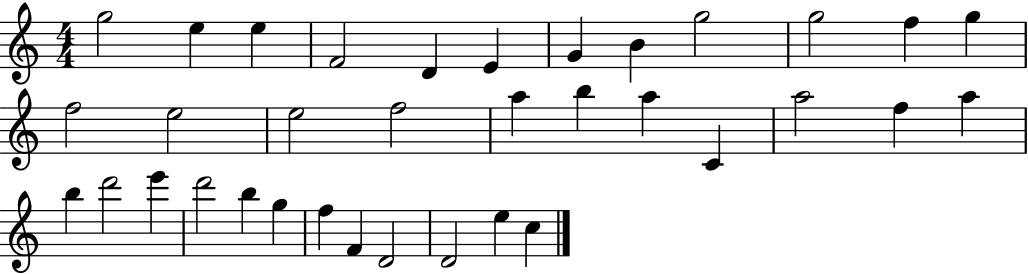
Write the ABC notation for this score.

X:1
T:
M:4/4
L:1/8
K:C
g4 e2 e2 | F4 D2 E2 | G2 B2 g4 | g4 f2 g2 |
f4 e4 | e4 f4 | a2 b2 a2 C2 | a4 f2 a2 |
b2 d'4 e'2 | d'4 b2 g2 | f2 F2 D4 | D4 e2 c2 |]